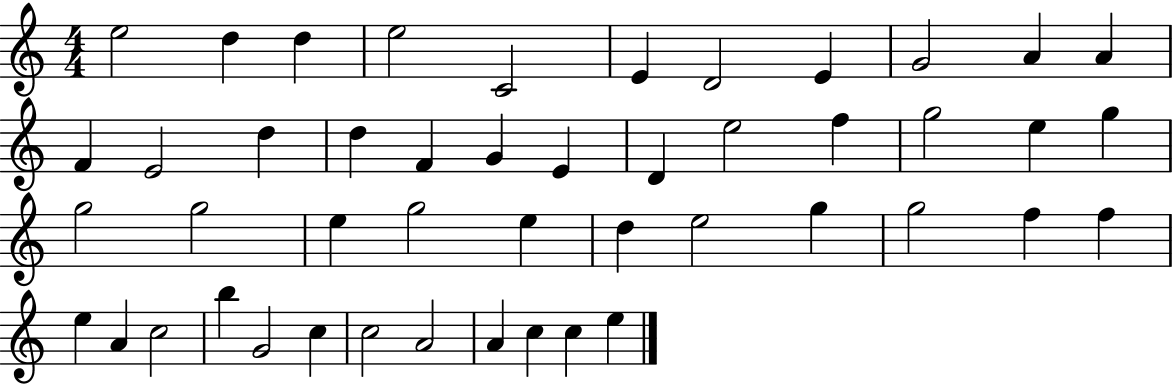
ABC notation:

X:1
T:
M:4/4
L:1/8
K:C
e4 d2 d2 | e4 C4 | E2 D4 E2 | G4 A2 A2 |
F2 E4 d2 | d2 F2 G2 E2 | D2 e4 f2 | g4 e2 g2 |
g4 g4 | e2 g4 e2 | d2 e4 g2 | g4 f2 f2 |
e2 A2 c4 | b2 G4 c2 | c4 A4 | A2 c2 c2 e2 |]